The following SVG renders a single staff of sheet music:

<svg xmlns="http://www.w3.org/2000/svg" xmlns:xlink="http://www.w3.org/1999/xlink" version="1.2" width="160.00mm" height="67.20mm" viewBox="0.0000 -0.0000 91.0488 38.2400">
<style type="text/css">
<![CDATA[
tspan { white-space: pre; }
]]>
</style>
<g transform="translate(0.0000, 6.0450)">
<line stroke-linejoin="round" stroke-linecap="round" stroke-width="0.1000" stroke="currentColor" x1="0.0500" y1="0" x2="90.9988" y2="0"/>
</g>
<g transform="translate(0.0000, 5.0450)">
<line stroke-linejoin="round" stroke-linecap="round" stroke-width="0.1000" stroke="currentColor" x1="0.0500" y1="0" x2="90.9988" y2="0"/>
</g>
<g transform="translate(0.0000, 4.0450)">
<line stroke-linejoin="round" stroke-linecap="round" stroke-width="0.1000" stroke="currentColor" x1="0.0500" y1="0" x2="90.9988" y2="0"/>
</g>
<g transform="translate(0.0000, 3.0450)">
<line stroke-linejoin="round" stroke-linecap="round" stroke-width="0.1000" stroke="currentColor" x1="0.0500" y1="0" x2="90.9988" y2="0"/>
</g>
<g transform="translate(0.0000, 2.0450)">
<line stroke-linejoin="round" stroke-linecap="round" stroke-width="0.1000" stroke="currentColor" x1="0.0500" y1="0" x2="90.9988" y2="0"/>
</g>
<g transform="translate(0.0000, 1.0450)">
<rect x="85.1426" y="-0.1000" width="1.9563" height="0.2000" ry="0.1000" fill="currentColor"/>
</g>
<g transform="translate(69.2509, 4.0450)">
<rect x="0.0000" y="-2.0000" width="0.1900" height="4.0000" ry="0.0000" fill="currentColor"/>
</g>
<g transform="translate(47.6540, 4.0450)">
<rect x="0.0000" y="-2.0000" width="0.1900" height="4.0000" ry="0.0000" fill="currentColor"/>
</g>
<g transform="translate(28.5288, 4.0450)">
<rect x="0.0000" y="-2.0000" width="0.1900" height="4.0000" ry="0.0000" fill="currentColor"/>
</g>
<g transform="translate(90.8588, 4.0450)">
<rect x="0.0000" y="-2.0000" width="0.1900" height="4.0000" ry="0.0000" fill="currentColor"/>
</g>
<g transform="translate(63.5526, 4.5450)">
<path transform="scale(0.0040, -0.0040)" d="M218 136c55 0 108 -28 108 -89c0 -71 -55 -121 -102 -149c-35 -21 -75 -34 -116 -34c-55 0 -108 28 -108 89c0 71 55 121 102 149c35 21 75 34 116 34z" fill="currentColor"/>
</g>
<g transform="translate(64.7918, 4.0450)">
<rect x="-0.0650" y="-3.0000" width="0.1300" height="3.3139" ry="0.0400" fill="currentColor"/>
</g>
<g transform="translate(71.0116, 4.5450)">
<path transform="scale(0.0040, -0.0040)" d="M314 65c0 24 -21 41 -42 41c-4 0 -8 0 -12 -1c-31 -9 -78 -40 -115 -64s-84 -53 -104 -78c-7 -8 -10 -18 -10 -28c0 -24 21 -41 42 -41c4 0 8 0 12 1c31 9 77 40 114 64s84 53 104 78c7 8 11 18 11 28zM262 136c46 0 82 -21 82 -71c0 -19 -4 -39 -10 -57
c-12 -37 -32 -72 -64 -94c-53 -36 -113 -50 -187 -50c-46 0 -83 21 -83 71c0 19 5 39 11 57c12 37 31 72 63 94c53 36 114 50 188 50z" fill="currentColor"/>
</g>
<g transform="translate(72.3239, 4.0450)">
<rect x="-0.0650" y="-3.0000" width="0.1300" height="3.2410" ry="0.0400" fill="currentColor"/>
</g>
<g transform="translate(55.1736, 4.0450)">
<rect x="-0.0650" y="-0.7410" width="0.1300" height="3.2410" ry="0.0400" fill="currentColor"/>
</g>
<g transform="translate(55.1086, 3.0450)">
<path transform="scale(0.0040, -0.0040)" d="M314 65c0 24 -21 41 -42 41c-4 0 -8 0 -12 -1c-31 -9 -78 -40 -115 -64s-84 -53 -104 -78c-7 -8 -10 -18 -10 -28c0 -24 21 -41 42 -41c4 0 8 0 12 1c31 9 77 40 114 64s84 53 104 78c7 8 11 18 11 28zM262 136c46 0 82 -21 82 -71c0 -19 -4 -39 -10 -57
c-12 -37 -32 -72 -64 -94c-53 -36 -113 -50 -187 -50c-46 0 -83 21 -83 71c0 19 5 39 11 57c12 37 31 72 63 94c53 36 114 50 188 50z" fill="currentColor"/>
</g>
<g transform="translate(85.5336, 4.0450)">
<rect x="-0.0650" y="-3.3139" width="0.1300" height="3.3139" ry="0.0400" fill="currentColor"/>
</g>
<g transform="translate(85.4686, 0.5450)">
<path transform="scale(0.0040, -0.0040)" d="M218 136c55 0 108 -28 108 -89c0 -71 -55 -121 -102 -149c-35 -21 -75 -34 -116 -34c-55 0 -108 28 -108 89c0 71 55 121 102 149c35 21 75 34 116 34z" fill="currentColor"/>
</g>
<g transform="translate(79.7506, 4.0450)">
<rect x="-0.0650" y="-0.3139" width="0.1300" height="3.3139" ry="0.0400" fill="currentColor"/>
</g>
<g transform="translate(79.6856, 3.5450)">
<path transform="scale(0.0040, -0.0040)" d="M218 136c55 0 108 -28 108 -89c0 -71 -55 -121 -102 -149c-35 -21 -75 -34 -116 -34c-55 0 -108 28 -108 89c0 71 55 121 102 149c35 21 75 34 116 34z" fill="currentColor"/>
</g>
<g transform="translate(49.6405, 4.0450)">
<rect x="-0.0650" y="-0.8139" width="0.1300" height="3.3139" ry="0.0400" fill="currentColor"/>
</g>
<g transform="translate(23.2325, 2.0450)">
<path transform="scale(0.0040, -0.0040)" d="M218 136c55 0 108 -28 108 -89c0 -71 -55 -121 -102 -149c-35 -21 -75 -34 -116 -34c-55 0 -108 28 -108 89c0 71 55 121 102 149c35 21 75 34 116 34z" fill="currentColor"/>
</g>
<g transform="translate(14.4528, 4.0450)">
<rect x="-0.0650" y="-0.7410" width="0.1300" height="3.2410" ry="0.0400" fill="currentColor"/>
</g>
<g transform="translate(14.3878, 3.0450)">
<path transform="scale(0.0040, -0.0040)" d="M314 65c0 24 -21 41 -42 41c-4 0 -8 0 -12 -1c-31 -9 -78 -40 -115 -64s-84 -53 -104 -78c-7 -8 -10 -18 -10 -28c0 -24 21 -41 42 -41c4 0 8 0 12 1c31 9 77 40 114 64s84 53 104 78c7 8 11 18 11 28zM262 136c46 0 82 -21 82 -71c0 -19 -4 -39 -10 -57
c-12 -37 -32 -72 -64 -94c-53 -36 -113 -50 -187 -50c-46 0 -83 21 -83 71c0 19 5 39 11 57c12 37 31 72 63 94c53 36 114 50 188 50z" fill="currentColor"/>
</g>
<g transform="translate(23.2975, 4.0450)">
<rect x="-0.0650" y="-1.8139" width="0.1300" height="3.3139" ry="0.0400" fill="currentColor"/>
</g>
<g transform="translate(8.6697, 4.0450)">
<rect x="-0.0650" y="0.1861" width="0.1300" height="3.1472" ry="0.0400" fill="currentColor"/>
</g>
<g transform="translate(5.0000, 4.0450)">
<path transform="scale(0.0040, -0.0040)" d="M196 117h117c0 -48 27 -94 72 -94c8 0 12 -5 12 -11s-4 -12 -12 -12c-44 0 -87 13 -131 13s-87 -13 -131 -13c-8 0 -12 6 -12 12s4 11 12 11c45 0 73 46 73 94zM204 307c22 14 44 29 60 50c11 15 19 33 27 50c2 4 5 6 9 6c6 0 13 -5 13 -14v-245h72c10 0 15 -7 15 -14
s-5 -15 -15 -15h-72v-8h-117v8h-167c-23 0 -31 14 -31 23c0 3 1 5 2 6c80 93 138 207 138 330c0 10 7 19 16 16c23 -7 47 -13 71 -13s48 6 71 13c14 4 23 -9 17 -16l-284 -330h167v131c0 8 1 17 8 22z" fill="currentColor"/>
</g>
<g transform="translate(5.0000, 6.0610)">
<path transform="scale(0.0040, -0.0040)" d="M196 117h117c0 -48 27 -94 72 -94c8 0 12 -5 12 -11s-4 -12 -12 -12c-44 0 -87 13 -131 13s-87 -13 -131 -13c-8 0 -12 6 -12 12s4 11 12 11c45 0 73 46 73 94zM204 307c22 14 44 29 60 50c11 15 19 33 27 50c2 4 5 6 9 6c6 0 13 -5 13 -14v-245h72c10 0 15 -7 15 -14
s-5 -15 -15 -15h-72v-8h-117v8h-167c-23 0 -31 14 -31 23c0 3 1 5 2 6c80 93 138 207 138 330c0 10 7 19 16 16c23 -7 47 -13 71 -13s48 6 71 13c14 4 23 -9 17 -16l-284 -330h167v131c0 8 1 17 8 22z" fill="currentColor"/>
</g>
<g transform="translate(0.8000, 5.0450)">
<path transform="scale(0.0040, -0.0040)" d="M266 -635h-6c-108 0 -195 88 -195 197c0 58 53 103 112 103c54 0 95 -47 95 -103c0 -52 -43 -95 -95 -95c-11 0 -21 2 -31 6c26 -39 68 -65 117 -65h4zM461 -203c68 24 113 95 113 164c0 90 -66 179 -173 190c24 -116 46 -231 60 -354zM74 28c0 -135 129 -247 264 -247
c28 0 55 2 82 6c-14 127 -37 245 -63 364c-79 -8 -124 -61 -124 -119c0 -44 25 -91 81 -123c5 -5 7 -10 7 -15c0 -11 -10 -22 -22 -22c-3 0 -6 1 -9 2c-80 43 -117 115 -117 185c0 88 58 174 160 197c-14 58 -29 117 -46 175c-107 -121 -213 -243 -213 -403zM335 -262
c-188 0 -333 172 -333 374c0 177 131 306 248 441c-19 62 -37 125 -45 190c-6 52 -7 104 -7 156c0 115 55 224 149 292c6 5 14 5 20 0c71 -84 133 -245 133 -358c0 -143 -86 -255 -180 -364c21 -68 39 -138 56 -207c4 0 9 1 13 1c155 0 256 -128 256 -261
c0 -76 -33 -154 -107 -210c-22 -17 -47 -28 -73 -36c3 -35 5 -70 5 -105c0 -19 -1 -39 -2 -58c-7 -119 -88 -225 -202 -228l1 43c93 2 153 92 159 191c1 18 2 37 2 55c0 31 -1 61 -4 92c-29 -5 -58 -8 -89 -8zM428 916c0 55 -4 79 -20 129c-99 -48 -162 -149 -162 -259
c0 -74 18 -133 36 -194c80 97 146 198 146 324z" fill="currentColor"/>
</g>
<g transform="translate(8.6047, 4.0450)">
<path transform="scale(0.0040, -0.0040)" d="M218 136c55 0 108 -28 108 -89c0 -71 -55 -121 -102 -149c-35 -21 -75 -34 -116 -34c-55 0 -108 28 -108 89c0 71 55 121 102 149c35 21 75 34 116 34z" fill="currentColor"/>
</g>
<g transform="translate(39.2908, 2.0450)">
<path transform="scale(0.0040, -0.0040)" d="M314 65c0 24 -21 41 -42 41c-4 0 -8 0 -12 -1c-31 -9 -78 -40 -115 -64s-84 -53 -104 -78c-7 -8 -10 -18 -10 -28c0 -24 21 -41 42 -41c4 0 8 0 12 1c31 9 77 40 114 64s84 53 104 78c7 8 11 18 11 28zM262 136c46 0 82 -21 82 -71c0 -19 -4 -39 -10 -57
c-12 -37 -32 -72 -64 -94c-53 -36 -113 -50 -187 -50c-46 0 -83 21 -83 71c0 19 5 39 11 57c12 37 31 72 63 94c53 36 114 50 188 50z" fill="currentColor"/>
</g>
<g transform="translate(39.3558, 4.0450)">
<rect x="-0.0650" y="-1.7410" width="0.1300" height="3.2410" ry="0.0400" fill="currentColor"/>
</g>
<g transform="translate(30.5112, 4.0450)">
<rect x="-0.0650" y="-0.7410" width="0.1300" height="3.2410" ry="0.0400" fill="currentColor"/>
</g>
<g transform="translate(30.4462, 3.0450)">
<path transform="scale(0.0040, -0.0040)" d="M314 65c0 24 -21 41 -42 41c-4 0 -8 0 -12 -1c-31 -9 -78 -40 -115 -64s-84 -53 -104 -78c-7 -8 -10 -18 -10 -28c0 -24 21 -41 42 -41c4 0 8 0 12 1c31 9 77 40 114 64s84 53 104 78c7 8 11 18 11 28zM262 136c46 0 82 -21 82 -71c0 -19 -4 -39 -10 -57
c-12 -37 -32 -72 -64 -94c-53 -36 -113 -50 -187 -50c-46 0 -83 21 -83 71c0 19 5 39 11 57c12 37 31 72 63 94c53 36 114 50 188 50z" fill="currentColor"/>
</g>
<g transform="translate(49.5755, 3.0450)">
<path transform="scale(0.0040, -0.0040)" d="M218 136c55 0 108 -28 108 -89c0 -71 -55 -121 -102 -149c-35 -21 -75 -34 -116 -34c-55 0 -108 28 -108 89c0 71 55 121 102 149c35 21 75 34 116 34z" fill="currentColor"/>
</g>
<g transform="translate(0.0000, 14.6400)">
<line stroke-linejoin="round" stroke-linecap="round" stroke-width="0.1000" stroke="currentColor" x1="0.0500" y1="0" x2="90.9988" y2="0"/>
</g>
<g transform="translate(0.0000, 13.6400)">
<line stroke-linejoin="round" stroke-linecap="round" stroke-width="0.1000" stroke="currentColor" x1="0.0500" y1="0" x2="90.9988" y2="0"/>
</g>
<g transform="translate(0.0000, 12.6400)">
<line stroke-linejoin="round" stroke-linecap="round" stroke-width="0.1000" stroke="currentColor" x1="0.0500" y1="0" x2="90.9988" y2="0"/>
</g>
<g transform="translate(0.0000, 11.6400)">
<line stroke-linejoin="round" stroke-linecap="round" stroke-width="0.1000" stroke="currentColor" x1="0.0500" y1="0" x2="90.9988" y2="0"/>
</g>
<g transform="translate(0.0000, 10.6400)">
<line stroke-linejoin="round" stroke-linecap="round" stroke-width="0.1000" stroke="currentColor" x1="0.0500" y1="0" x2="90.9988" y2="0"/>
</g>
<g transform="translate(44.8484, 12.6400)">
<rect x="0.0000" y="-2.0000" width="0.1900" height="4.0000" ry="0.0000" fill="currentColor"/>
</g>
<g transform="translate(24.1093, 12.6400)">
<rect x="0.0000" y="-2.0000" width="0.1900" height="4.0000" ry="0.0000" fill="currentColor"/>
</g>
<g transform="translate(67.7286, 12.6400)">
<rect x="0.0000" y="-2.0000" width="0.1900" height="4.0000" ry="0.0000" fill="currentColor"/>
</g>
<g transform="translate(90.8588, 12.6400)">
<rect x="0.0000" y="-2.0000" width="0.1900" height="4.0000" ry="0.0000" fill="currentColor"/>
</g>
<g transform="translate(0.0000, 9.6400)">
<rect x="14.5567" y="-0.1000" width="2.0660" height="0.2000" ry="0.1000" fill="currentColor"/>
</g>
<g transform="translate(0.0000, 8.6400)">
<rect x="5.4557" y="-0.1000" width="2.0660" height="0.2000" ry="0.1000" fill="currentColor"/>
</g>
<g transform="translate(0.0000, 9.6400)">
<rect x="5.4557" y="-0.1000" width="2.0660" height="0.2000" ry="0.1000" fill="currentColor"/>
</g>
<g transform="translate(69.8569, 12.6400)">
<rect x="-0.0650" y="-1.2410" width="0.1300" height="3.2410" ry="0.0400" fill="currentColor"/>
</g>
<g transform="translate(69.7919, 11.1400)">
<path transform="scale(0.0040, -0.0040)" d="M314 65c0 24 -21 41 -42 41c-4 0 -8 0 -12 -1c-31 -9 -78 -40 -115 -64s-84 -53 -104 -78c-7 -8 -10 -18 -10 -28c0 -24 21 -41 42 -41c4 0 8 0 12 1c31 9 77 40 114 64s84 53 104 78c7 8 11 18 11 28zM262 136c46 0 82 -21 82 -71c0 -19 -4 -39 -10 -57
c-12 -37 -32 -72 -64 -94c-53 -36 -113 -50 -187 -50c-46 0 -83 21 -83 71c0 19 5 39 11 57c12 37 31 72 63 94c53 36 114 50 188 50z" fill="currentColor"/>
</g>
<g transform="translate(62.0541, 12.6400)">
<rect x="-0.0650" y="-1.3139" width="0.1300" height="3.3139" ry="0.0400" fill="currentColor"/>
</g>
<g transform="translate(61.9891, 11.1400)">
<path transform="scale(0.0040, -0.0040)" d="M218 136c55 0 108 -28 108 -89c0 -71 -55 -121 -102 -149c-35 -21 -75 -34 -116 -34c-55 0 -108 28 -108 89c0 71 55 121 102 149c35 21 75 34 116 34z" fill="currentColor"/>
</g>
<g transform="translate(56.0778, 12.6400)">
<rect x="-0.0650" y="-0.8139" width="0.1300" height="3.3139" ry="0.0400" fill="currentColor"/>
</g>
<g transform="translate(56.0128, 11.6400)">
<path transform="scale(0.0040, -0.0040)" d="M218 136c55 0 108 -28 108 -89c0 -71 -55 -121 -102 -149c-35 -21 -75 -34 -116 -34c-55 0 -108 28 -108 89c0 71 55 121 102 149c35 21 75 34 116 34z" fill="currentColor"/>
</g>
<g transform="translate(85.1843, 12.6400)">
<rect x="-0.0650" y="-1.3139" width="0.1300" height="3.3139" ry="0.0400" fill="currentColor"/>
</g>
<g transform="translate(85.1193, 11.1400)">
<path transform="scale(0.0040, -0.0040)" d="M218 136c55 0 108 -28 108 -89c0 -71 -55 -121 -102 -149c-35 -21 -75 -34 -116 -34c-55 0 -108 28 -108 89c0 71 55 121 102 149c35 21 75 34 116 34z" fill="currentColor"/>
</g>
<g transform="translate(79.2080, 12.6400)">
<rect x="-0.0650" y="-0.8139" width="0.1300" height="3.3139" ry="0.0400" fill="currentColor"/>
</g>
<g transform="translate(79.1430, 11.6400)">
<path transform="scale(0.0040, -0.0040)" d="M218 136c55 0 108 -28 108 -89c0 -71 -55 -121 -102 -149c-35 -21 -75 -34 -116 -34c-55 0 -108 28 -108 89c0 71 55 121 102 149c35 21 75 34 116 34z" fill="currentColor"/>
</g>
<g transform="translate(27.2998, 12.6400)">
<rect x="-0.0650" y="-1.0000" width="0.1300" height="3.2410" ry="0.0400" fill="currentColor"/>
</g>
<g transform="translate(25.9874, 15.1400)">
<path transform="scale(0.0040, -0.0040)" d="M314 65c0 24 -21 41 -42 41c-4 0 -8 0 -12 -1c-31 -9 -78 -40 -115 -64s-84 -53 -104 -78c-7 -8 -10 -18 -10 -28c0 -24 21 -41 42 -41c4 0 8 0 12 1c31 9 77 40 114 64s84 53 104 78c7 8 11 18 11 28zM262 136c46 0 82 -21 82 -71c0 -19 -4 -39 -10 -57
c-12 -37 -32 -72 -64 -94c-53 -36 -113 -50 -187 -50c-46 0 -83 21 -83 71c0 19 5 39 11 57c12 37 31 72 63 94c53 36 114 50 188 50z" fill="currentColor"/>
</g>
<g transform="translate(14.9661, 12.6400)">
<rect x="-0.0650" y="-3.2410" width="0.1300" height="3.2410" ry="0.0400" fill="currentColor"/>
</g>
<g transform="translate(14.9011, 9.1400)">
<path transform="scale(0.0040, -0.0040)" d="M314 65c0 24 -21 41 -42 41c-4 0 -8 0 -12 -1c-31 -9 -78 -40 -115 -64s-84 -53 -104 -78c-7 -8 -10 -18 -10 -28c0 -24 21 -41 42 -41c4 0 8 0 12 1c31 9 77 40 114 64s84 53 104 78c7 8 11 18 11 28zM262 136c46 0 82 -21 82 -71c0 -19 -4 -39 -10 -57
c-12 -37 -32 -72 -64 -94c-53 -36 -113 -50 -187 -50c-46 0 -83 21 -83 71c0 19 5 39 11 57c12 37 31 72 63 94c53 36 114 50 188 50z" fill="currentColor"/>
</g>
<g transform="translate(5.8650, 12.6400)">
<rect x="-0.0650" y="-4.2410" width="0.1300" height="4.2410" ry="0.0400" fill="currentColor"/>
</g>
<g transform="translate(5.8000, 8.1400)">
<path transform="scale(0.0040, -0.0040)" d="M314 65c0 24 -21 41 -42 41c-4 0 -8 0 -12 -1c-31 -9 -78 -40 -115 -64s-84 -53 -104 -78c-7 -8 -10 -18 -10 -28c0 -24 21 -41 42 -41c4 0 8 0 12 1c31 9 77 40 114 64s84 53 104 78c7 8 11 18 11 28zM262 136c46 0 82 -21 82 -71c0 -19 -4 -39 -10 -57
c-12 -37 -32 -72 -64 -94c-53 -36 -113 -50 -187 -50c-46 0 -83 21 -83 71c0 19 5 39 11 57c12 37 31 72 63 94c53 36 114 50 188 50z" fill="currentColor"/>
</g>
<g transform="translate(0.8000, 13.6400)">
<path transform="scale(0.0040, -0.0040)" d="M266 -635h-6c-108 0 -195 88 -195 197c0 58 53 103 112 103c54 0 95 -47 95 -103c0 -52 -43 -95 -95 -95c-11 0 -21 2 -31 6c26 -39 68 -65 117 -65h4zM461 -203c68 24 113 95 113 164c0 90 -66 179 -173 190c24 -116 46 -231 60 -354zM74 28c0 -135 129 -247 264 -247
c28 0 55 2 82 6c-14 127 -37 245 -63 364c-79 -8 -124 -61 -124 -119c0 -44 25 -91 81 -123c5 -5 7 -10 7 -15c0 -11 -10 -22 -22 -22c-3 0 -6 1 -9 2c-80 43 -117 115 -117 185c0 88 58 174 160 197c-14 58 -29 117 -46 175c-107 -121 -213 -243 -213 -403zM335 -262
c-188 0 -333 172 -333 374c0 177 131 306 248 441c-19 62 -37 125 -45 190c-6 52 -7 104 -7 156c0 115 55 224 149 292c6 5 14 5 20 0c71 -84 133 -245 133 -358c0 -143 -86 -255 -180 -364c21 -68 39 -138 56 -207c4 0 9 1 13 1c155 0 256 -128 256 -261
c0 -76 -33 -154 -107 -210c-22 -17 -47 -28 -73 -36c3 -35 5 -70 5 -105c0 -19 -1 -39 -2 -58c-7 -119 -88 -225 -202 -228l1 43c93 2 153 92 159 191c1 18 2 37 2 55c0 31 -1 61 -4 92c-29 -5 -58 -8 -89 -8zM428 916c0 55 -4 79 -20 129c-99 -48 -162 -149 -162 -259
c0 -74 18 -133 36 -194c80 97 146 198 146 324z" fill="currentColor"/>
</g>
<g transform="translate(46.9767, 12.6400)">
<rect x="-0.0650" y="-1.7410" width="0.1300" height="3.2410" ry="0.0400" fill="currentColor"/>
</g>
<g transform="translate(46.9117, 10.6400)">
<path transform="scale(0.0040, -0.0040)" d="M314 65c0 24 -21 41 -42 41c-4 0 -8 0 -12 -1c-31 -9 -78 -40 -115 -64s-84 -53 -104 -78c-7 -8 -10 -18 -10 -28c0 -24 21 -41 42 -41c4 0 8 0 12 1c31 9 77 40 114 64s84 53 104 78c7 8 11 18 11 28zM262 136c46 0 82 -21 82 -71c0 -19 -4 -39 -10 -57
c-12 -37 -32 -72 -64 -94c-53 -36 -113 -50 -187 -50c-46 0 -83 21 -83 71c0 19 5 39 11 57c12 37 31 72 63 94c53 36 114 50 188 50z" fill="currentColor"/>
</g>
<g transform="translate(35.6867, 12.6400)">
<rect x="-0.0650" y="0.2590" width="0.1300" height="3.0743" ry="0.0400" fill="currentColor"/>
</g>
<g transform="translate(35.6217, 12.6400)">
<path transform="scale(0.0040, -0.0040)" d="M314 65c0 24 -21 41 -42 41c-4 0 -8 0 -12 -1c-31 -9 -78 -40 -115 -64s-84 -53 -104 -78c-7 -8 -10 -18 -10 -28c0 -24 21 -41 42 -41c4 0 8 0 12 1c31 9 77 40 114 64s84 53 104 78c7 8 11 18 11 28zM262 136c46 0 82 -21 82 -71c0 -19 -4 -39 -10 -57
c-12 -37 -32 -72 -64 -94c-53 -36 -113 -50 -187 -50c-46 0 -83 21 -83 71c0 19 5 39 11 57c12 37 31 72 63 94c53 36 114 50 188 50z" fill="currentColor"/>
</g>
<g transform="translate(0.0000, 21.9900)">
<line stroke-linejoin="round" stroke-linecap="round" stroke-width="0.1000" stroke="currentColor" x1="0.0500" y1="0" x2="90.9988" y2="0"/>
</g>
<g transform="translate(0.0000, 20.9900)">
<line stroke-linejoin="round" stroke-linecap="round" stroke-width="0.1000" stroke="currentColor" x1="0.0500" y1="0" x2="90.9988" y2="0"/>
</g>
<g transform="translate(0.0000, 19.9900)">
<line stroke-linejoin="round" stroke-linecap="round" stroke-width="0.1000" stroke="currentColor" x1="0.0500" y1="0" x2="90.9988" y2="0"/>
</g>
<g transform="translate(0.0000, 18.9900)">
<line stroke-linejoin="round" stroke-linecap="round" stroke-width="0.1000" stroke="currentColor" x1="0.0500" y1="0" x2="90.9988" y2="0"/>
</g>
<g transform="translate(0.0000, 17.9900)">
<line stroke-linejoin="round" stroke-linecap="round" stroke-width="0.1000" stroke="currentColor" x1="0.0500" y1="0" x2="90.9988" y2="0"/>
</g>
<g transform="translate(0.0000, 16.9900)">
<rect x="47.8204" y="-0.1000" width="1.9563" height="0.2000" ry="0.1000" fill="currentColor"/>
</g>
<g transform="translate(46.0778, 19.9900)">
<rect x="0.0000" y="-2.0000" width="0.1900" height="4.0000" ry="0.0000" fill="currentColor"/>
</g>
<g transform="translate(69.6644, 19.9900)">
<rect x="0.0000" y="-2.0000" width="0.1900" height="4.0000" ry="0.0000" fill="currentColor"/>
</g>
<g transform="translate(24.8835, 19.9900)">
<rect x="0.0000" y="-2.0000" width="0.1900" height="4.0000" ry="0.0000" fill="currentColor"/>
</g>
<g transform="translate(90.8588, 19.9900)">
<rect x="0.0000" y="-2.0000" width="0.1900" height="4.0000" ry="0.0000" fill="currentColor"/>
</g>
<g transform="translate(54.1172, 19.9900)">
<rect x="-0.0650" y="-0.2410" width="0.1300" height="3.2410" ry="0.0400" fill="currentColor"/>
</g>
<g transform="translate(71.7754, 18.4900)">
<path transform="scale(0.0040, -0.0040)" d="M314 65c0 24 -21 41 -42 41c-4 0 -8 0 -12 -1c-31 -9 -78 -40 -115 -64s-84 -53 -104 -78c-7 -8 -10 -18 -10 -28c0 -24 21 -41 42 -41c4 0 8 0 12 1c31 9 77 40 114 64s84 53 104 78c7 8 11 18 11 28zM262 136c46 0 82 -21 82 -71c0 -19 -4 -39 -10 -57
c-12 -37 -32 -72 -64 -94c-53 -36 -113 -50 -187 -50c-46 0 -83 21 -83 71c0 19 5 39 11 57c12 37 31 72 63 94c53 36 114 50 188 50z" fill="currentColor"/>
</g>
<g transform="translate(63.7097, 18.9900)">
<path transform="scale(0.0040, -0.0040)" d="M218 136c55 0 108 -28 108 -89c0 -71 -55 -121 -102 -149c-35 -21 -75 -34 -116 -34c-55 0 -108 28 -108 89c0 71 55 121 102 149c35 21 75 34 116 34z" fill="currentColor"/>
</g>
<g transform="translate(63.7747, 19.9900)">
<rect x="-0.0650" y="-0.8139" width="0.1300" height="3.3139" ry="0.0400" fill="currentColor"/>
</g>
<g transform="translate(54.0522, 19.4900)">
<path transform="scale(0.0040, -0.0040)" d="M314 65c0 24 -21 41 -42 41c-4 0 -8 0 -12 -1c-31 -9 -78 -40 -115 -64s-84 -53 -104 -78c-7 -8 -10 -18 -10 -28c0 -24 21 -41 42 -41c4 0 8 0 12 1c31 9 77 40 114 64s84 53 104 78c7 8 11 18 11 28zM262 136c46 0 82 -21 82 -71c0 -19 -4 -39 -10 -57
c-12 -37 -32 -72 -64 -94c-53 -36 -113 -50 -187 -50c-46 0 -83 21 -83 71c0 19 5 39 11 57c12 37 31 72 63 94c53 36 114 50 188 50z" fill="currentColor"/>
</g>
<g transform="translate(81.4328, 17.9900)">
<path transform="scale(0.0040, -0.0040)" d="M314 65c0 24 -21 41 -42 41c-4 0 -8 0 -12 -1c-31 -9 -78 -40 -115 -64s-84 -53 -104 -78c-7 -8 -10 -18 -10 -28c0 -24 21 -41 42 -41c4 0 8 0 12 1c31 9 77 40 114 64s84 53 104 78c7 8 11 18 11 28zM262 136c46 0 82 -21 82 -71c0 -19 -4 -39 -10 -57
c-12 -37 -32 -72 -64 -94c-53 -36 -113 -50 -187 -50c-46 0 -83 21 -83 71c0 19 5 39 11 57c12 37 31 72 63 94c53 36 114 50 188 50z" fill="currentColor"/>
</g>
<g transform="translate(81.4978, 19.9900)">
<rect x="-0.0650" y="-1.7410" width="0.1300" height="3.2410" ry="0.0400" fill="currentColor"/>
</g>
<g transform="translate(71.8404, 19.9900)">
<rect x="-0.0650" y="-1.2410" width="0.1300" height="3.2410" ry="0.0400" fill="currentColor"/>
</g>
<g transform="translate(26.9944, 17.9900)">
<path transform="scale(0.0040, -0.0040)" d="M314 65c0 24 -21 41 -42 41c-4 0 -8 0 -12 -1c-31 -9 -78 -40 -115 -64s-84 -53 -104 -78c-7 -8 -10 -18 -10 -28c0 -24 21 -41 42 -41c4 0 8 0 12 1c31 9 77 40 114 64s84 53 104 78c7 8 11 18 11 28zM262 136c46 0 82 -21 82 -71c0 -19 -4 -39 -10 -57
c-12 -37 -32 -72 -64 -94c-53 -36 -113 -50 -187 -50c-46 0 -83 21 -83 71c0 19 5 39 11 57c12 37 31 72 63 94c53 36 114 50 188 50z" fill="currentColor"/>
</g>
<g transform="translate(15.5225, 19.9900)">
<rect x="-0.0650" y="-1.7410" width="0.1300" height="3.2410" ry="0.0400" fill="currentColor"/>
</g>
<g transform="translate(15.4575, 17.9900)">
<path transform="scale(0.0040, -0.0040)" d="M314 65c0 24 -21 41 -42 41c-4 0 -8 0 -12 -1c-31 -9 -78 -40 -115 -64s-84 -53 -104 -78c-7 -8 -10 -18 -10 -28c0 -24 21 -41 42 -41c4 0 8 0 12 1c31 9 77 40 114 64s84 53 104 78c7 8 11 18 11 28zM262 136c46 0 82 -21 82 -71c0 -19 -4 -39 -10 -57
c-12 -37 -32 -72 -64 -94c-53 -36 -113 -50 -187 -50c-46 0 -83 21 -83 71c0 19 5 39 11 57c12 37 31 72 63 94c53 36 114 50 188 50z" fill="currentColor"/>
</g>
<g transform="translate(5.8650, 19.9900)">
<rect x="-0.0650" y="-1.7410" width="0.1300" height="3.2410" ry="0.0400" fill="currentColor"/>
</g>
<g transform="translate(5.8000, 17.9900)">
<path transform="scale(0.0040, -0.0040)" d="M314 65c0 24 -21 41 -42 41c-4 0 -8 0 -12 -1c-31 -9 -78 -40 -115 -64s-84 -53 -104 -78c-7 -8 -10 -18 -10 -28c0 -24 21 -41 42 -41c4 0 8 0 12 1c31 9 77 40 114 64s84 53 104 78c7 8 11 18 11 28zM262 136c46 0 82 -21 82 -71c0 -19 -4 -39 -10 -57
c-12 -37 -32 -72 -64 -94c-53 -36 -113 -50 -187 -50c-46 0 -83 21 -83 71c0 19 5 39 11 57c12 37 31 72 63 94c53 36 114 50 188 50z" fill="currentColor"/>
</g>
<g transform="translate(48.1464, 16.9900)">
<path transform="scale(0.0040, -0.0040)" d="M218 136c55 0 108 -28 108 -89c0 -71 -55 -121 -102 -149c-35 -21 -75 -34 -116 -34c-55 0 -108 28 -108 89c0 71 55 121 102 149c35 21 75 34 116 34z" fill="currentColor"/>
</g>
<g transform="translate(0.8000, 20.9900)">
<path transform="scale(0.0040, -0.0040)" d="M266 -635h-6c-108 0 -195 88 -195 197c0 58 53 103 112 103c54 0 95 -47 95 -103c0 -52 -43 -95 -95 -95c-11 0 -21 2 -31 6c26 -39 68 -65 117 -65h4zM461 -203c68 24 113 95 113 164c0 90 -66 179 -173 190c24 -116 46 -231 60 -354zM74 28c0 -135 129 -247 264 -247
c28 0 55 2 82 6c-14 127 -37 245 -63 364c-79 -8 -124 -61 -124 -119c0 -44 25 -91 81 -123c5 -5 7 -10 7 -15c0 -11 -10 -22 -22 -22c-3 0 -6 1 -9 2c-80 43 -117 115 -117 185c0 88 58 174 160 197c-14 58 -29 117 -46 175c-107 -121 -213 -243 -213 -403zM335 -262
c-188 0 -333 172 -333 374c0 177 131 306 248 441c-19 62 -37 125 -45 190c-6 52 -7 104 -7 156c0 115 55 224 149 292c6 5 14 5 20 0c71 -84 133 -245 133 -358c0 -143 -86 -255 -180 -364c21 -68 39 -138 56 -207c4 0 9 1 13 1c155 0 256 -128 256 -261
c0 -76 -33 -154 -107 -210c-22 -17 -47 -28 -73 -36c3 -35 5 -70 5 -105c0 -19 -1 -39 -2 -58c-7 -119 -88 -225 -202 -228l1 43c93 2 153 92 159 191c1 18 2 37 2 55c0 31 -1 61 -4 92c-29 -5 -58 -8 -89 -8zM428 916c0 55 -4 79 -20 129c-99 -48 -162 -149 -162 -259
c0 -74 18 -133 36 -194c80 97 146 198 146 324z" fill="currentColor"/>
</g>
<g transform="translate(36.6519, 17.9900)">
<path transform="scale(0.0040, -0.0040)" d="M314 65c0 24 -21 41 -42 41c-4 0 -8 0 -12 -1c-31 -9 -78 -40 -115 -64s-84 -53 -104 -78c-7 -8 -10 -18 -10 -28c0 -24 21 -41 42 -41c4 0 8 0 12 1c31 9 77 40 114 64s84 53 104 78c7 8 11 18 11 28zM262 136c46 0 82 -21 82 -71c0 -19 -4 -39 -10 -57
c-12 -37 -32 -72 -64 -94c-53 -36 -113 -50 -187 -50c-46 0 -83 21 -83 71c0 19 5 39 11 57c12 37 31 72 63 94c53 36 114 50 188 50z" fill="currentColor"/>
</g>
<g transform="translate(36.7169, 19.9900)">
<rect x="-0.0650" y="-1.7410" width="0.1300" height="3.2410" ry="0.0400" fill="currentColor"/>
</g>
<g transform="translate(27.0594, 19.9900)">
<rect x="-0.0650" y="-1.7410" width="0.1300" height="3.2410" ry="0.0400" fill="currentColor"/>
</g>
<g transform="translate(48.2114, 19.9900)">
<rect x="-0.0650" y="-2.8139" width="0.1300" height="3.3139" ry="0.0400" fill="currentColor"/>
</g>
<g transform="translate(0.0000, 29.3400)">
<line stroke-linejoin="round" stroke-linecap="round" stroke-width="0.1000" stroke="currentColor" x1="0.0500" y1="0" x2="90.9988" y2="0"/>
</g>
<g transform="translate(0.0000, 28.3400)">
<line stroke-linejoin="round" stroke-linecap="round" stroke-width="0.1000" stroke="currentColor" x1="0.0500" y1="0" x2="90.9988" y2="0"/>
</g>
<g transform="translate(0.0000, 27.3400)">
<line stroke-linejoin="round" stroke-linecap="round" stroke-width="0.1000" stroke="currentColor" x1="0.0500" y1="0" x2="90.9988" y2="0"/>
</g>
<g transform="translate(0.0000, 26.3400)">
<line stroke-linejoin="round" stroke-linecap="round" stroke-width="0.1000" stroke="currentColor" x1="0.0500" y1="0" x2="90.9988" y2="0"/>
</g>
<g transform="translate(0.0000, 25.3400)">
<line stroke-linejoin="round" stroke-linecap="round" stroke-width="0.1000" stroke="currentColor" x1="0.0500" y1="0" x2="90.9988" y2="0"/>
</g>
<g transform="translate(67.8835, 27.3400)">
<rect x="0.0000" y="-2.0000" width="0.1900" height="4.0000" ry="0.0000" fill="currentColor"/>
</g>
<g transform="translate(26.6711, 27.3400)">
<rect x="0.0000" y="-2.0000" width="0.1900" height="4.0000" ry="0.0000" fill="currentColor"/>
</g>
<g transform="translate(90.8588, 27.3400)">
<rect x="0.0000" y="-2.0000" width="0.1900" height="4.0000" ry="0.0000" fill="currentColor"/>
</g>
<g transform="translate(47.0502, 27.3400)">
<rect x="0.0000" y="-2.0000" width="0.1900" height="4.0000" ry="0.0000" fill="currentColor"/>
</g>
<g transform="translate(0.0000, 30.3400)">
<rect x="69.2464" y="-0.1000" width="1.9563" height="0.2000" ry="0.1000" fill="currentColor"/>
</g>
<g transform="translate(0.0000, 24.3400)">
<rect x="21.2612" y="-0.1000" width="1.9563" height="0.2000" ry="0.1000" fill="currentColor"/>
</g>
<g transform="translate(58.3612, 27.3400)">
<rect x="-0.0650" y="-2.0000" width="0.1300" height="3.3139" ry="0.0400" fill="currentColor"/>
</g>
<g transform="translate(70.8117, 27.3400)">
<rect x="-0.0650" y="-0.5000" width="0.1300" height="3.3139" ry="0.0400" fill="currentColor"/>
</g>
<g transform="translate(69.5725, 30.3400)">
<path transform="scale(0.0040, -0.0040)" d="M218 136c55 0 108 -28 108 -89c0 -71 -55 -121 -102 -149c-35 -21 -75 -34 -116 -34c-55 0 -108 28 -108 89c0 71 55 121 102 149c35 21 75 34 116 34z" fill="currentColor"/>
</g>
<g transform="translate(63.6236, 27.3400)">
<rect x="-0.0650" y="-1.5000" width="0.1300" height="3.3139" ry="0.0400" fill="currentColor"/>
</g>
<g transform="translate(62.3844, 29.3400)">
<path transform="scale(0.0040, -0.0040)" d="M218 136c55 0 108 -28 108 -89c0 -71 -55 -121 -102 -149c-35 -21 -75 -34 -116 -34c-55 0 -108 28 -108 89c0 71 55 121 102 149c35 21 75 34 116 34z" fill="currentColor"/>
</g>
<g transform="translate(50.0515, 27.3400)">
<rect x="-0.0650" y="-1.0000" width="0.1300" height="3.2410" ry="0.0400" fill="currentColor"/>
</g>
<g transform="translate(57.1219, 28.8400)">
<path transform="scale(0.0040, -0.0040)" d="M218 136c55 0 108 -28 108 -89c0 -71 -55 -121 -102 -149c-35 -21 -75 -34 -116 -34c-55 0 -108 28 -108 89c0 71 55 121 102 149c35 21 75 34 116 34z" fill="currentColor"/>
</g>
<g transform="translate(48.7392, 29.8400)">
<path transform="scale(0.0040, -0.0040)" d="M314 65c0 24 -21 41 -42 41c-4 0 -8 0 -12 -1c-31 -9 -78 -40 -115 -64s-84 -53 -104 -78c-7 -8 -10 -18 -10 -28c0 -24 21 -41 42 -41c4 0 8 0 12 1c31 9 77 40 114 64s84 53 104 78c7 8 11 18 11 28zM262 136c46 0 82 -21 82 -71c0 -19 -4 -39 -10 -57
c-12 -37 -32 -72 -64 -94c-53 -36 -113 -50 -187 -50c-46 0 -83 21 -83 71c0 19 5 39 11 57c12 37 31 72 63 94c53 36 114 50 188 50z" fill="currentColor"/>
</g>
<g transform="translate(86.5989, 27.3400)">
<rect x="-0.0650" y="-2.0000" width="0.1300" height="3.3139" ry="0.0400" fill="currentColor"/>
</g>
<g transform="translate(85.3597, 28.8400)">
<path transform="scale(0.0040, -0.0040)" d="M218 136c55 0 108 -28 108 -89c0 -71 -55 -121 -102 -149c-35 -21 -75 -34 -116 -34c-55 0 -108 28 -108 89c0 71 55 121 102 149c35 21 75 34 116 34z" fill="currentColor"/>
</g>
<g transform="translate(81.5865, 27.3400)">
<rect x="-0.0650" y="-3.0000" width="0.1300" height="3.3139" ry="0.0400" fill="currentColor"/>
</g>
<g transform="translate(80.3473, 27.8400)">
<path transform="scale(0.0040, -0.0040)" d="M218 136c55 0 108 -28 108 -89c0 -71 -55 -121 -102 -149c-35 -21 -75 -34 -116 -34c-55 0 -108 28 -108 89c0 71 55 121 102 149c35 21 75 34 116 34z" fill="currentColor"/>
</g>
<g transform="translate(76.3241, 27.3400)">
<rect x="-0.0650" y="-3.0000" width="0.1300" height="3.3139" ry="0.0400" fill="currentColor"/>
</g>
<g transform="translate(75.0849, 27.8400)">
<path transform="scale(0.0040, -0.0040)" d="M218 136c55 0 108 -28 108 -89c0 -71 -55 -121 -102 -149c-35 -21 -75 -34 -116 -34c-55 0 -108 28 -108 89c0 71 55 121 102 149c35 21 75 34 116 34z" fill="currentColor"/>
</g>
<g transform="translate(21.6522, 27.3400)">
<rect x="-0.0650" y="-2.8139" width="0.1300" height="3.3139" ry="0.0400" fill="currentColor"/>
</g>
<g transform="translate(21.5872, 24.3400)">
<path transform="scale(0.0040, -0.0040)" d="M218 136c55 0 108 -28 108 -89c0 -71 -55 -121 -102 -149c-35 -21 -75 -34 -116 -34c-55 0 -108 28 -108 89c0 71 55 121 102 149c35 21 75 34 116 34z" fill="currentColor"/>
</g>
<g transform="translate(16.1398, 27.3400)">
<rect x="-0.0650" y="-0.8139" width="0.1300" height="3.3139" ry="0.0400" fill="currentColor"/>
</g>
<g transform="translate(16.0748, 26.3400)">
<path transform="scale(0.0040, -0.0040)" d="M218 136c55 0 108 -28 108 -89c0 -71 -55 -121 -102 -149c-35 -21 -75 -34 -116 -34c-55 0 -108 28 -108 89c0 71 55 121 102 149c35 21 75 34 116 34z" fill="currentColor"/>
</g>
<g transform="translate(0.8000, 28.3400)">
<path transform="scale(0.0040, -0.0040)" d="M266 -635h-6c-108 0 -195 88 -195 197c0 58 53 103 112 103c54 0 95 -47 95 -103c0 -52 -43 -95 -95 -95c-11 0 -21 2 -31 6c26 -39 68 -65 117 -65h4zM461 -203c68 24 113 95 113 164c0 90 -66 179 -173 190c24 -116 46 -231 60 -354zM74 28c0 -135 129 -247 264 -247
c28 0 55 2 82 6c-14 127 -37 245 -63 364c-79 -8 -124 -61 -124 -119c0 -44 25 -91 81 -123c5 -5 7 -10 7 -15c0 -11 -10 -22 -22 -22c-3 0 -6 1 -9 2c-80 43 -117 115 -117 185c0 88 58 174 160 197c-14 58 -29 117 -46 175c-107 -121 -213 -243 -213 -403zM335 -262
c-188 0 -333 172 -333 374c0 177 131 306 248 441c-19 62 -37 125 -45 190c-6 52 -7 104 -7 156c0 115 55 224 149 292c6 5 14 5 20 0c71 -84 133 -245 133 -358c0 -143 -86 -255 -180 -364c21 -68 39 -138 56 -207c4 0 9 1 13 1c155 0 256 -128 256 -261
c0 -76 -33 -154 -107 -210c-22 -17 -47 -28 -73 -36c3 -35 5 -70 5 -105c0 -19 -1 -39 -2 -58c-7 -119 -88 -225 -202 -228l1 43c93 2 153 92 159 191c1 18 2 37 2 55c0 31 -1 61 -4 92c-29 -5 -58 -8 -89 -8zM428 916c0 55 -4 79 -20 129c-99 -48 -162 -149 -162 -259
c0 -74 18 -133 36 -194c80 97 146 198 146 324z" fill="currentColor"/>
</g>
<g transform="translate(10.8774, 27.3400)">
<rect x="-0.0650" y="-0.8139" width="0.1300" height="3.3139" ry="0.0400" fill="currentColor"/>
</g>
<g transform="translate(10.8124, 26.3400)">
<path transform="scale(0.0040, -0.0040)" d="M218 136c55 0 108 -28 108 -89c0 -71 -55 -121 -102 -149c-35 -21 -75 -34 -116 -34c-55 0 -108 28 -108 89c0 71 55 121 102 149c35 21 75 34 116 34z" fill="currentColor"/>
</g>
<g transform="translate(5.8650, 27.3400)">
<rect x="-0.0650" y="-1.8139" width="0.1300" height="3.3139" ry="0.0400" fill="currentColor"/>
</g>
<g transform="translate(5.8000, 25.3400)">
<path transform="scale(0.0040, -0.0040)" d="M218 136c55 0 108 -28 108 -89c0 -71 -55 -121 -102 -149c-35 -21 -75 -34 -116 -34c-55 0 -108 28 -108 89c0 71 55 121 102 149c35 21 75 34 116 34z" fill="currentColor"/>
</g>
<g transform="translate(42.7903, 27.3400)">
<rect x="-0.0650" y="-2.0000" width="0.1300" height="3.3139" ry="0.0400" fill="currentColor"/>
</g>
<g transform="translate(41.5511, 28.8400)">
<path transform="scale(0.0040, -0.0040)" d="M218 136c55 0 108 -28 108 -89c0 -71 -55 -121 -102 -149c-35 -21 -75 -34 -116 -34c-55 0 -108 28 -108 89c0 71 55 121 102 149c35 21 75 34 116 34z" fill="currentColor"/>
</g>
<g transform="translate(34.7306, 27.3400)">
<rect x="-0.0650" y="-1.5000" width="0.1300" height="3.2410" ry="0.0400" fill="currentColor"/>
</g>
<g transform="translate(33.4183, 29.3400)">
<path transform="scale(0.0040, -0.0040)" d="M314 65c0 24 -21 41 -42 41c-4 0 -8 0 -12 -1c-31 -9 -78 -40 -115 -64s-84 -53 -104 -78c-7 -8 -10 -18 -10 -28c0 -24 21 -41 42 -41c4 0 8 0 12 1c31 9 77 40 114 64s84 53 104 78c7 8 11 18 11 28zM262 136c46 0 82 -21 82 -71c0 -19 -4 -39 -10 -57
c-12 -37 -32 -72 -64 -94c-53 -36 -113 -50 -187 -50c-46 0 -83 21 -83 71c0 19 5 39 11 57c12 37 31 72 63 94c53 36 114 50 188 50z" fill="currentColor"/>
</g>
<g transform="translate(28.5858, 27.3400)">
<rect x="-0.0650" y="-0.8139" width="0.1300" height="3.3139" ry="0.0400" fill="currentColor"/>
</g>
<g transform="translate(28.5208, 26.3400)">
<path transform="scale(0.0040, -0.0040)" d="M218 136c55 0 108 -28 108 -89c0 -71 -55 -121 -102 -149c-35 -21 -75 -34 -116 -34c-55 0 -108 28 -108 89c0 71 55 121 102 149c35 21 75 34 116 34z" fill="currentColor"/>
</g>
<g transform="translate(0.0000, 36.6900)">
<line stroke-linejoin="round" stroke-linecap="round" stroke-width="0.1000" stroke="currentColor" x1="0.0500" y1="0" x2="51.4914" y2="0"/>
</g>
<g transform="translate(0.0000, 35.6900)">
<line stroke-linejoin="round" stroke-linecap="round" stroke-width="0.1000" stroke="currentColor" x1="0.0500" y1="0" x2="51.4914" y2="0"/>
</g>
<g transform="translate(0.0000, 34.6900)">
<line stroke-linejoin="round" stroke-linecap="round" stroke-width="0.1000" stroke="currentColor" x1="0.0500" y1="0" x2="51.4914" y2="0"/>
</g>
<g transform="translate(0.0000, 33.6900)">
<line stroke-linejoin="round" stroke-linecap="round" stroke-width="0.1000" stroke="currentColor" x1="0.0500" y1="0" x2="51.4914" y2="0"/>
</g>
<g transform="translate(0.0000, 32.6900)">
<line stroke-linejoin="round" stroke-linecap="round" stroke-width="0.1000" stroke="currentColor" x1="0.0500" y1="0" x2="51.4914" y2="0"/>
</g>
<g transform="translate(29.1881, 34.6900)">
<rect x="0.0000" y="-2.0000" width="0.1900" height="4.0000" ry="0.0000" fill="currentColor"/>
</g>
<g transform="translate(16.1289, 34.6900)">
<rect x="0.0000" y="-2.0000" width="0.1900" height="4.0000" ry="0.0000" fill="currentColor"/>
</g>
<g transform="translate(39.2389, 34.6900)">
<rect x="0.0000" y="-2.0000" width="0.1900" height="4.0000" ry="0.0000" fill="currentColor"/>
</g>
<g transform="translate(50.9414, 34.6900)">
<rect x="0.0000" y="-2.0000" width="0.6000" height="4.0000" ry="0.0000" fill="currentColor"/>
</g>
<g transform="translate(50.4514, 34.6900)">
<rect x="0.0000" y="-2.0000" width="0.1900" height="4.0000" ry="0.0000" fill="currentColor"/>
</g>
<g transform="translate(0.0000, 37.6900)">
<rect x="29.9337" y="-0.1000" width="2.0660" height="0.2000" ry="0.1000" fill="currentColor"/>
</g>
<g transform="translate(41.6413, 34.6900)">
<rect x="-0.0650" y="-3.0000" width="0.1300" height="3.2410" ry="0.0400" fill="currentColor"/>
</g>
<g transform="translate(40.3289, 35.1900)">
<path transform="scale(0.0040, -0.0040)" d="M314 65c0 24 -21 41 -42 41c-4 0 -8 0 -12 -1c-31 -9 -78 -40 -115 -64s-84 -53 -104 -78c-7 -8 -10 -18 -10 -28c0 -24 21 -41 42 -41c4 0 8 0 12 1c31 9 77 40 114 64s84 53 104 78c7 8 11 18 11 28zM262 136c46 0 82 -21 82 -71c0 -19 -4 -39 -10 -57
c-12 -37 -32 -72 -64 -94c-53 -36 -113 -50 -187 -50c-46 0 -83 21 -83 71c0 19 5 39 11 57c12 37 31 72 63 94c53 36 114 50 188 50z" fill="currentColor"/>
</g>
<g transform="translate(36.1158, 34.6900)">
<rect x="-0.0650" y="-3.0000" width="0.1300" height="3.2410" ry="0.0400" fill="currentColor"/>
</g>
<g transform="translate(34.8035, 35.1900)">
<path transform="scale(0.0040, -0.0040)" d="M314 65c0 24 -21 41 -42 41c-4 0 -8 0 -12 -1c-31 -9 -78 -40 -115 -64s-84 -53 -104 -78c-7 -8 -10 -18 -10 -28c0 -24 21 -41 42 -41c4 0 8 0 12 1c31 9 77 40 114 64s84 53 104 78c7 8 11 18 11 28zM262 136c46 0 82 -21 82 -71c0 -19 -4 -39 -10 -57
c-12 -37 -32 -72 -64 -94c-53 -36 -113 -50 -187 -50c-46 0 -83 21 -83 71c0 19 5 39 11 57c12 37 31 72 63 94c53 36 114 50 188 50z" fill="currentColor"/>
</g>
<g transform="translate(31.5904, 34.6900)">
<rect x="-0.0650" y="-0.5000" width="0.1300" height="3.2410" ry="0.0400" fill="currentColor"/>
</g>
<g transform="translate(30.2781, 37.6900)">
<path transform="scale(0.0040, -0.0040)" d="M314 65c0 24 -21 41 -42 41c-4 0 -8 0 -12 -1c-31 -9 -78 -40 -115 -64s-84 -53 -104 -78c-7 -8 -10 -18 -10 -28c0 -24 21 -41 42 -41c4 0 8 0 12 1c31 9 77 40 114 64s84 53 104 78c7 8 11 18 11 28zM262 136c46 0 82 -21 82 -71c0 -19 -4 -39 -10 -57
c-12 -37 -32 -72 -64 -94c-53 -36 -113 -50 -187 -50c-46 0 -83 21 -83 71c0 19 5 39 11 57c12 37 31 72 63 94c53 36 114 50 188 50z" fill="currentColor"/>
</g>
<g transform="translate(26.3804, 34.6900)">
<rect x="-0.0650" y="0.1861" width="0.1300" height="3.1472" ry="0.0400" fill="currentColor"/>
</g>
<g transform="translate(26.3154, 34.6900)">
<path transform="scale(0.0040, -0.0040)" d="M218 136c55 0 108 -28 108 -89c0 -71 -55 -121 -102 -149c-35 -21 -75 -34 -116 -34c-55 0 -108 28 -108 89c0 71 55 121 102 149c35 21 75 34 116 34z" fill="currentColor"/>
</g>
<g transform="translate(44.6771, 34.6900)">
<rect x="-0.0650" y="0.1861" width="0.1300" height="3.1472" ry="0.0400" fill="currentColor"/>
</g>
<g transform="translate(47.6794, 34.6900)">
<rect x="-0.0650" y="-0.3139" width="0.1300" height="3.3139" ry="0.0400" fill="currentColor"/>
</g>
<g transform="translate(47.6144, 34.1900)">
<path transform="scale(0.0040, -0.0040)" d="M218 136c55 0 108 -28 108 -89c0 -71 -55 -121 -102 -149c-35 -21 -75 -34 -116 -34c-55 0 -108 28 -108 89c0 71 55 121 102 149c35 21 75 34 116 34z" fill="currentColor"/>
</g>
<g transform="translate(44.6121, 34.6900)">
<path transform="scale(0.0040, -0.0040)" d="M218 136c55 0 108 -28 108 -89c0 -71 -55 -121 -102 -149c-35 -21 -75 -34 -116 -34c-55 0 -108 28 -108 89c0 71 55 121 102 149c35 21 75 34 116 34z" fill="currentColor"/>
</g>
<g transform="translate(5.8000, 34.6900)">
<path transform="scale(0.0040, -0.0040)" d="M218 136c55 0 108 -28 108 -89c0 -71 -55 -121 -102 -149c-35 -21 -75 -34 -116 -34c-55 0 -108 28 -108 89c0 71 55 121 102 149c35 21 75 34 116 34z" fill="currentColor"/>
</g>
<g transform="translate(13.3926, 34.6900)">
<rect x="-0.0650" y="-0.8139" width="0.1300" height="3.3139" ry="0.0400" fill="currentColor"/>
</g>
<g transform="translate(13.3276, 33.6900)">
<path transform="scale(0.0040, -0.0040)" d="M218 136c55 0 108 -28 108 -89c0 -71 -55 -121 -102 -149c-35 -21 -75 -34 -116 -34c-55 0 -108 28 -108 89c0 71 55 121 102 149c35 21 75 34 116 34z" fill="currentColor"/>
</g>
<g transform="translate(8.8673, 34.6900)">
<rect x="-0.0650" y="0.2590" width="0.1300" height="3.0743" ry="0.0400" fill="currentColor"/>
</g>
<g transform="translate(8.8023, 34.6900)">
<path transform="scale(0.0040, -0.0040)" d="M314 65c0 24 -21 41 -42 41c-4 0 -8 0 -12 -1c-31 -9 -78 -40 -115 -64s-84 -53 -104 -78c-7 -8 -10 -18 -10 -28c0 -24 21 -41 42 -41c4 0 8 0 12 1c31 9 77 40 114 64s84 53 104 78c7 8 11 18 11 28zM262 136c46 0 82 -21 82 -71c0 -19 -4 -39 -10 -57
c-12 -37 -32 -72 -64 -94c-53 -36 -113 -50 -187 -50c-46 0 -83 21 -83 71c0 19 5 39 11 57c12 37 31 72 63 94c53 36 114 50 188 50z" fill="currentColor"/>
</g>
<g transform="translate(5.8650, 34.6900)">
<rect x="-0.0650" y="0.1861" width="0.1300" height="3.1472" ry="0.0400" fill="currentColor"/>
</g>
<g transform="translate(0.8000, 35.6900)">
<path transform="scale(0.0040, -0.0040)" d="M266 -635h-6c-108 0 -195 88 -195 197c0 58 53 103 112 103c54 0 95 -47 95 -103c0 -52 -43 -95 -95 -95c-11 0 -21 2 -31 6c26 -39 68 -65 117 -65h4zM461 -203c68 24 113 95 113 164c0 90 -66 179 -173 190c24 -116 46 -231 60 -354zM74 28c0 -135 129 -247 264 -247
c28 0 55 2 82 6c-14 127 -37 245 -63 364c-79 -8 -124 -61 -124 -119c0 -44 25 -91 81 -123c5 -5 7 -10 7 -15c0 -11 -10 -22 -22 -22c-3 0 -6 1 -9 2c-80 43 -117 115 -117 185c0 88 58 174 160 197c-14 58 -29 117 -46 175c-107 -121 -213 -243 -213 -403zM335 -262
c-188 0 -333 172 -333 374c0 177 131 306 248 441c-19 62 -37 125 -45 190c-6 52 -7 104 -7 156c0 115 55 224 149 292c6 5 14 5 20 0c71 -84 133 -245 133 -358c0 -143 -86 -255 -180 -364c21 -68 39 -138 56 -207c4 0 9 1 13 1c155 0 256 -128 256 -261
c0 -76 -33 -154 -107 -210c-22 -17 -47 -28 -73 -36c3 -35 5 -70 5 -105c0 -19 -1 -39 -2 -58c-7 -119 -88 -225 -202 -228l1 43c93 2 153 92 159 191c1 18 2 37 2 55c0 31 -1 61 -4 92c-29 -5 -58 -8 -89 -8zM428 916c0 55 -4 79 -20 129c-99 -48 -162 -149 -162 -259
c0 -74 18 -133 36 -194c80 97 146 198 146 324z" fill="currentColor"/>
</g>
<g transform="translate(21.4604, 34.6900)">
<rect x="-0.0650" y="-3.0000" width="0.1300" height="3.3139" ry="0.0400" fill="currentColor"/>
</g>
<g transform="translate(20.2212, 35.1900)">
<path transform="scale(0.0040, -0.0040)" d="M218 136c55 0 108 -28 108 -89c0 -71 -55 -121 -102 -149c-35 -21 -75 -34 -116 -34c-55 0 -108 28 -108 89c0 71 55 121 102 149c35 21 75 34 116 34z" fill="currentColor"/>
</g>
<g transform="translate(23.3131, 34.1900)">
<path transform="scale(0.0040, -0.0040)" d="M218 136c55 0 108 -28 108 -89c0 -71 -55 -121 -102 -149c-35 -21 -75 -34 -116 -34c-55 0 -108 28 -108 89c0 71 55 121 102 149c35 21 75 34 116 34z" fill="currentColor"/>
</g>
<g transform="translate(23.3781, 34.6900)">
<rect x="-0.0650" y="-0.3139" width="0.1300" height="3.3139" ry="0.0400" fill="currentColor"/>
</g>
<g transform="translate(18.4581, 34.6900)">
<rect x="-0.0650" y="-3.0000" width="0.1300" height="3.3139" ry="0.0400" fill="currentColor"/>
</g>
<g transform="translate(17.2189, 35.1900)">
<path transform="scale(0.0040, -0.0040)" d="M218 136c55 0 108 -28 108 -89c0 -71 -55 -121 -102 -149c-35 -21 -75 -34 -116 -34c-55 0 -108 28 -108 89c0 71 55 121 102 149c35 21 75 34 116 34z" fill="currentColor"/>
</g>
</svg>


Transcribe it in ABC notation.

X:1
T:
M:4/4
L:1/8
K:C
B2 d4 f2 | d4 f4 | d2 d4 A2 | A4 c2 b2 |
d'4 b4 | D4 B4 | f4 d2 e2 | e4 d2 e2 |
f4 f4 | f4 f4 | a2 c4 d2 | e4 f4 |
f2 d2 d2 a2 | d2 E4 F2 | D4 F2 E2 | C2 A2 A2 F2 |
B2 B4 d2 | A2 A2 c2 B2 | C4 A4 | A4 B2 c2 |]